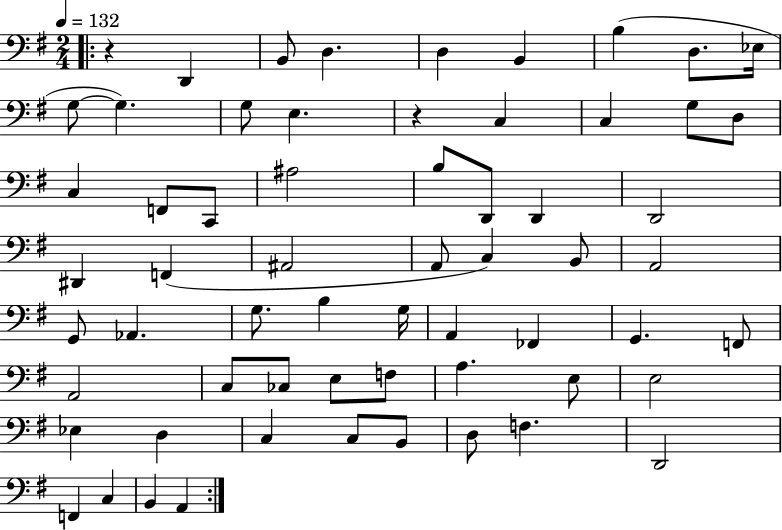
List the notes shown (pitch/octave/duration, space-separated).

R/q D2/q B2/e D3/q. D3/q B2/q B3/q D3/e. Eb3/s G3/e G3/q. G3/e E3/q. R/q C3/q C3/q G3/e D3/e C3/q F2/e C2/e A#3/h B3/e D2/e D2/q D2/h D#2/q F2/q A#2/h A2/e C3/q B2/e A2/h G2/e Ab2/q. G3/e. B3/q G3/s A2/q Fb2/q G2/q. F2/e A2/h C3/e Cb3/e E3/e F3/e A3/q. E3/e E3/h Eb3/q D3/q C3/q C3/e B2/e D3/e F3/q. D2/h F2/q C3/q B2/q A2/q